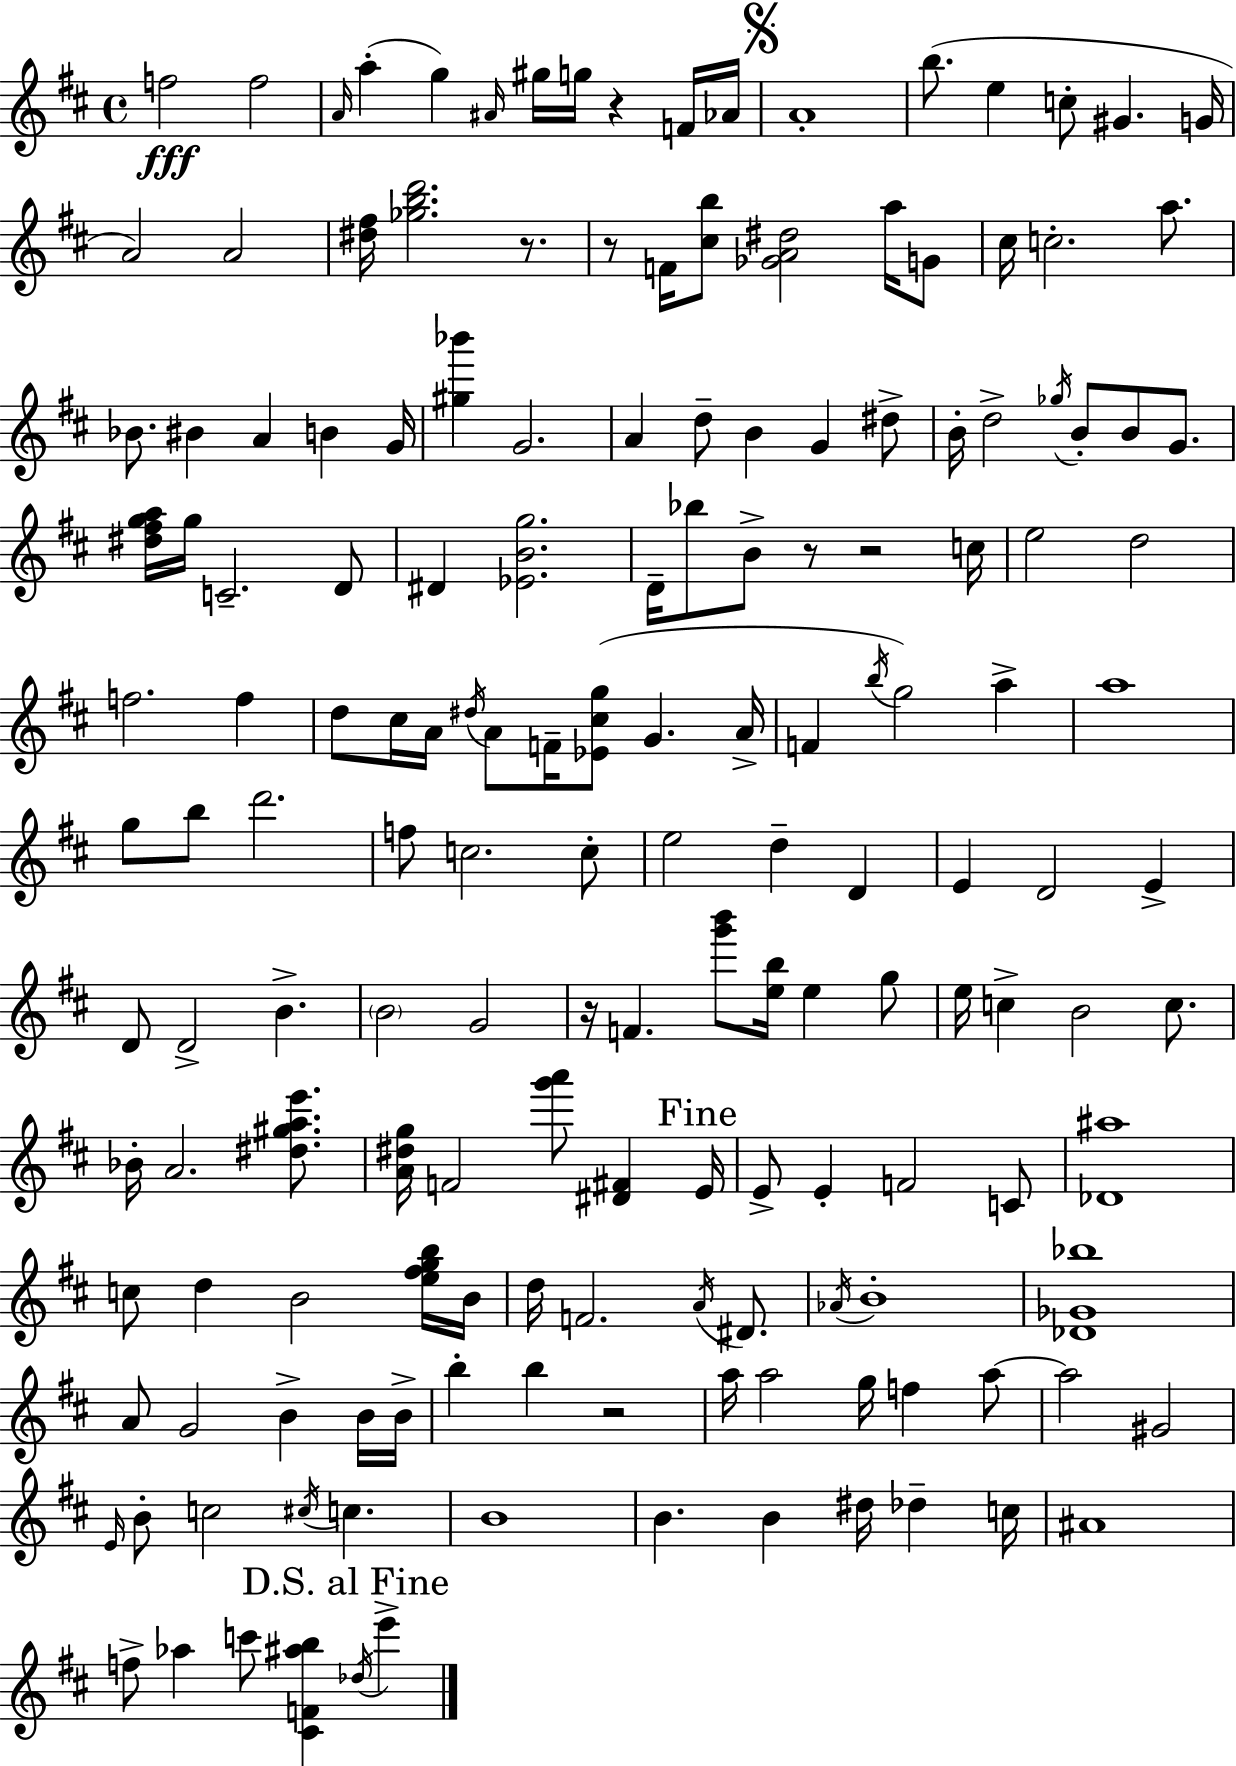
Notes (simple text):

F5/h F5/h {A4/s} A5/q G5/q {A#4/s} G#5/s G5/s R/q F4/s Ab4/s A4/w B5/e. E5/q C5/e G#4/q. G4/s A4/h A4/h [D#5,F#5]/s [Gb5,B5,D6]/h. R/e. R/e F4/s [C#5,B5]/e [Gb4,A4,D#5]/h A5/s G4/e C#5/s C5/h. A5/e. Bb4/e. B#4/q A4/q B4/q G4/s [G#5,Bb6]/q G4/h. A4/q D5/e B4/q G4/q D#5/e B4/s D5/h {Gb5/s} B4/e B4/e G4/e. [D#5,F#5,G5,A5]/s G5/s C4/h. D4/e D#4/q [Eb4,B4,G5]/h. D4/s Bb5/e B4/e R/e R/h C5/s E5/h D5/h F5/h. F5/q D5/e C#5/s A4/s {D#5/s} A4/e F4/s [Eb4,C#5,G5]/e G4/q. A4/s F4/q {B5/s} G5/h A5/q A5/w G5/e B5/e D6/h. F5/e C5/h. C5/e E5/h D5/q D4/q E4/q D4/h E4/q D4/e D4/h B4/q. B4/h G4/h R/s F4/q. [G6,B6]/e [E5,B5]/s E5/q G5/e E5/s C5/q B4/h C5/e. Bb4/s A4/h. [D#5,G#5,A5,E6]/e. [A4,D#5,G5]/s F4/h [G6,A6]/e [D#4,F#4]/q E4/s E4/e E4/q F4/h C4/e [Db4,A#5]/w C5/e D5/q B4/h [E5,F#5,G5,B5]/s B4/s D5/s F4/h. {A4/s} D#4/e. {Ab4/s} B4/w [Db4,Gb4,Bb5]/w A4/e G4/h B4/q B4/s B4/s B5/q B5/q R/h A5/s A5/h G5/s F5/q A5/e A5/h G#4/h {E4/s} B4/e C5/h {C#5/s} C5/q. B4/w B4/q. B4/q D#5/s Db5/q C5/s A#4/w F5/e Ab5/q C6/e [C#4,F4,A#5,B5]/q {Db5/s} E6/q